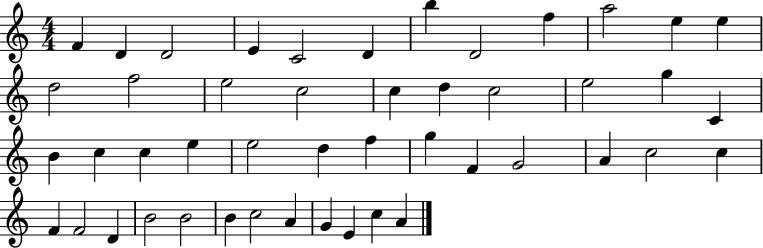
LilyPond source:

{
  \clef treble
  \numericTimeSignature
  \time 4/4
  \key c \major
  f'4 d'4 d'2 | e'4 c'2 d'4 | b''4 d'2 f''4 | a''2 e''4 e''4 | \break d''2 f''2 | e''2 c''2 | c''4 d''4 c''2 | e''2 g''4 c'4 | \break b'4 c''4 c''4 e''4 | e''2 d''4 f''4 | g''4 f'4 g'2 | a'4 c''2 c''4 | \break f'4 f'2 d'4 | b'2 b'2 | b'4 c''2 a'4 | g'4 e'4 c''4 a'4 | \break \bar "|."
}